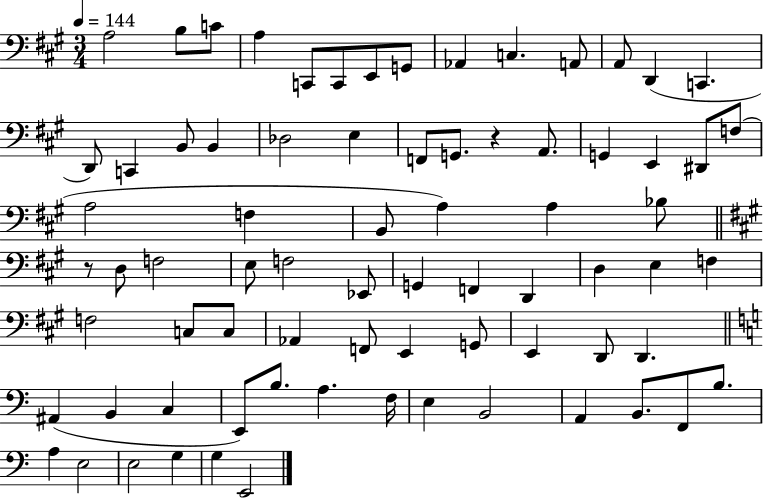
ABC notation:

X:1
T:
M:3/4
L:1/8
Q:1/4=144
K:A clef=bass
A,4 B, =C | A,2 =C,, =C,, E,, =G,, | _A,,2 =C,3 =A,, | A,, (D,,2 =C,,3 |
D,,) =C,,2 B,, B,,2 | _D,4 E,2 | =F,, =G,,3/2 z2 A,,3/2 | =G,,2 E,,2 ^D,, (=F, |
A,4 =F,2 | B,, A,2) A,2 _B, ||
K:A clef=bass
z D, =F,4 | E, =F,4 _E,, | =G,,2 =F,,2 D,,2 | D,2 E,2 =F,2 |
=F,4 =C, =C, | _A,,2 =F,, E,,2 =G,, | E,,2 D,, D,,3 ||
K:C clef=bass
(^A,,2 B,,2 C,2 | E,,) B,3/2 A,3 F,/2 | E,2 B,,4 | A,,2 B,,3/2 F,, B,3/2 |
A,2 E,4 | E,4 G,2 | G,2 E,,4 |]